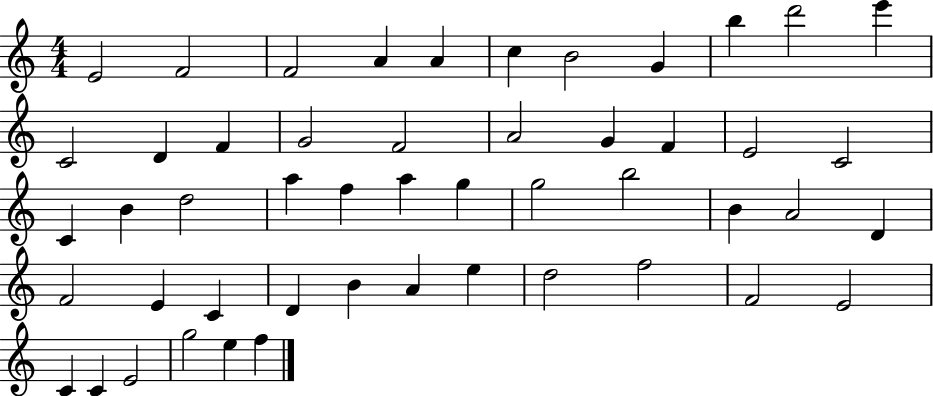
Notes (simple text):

E4/h F4/h F4/h A4/q A4/q C5/q B4/h G4/q B5/q D6/h E6/q C4/h D4/q F4/q G4/h F4/h A4/h G4/q F4/q E4/h C4/h C4/q B4/q D5/h A5/q F5/q A5/q G5/q G5/h B5/h B4/q A4/h D4/q F4/h E4/q C4/q D4/q B4/q A4/q E5/q D5/h F5/h F4/h E4/h C4/q C4/q E4/h G5/h E5/q F5/q